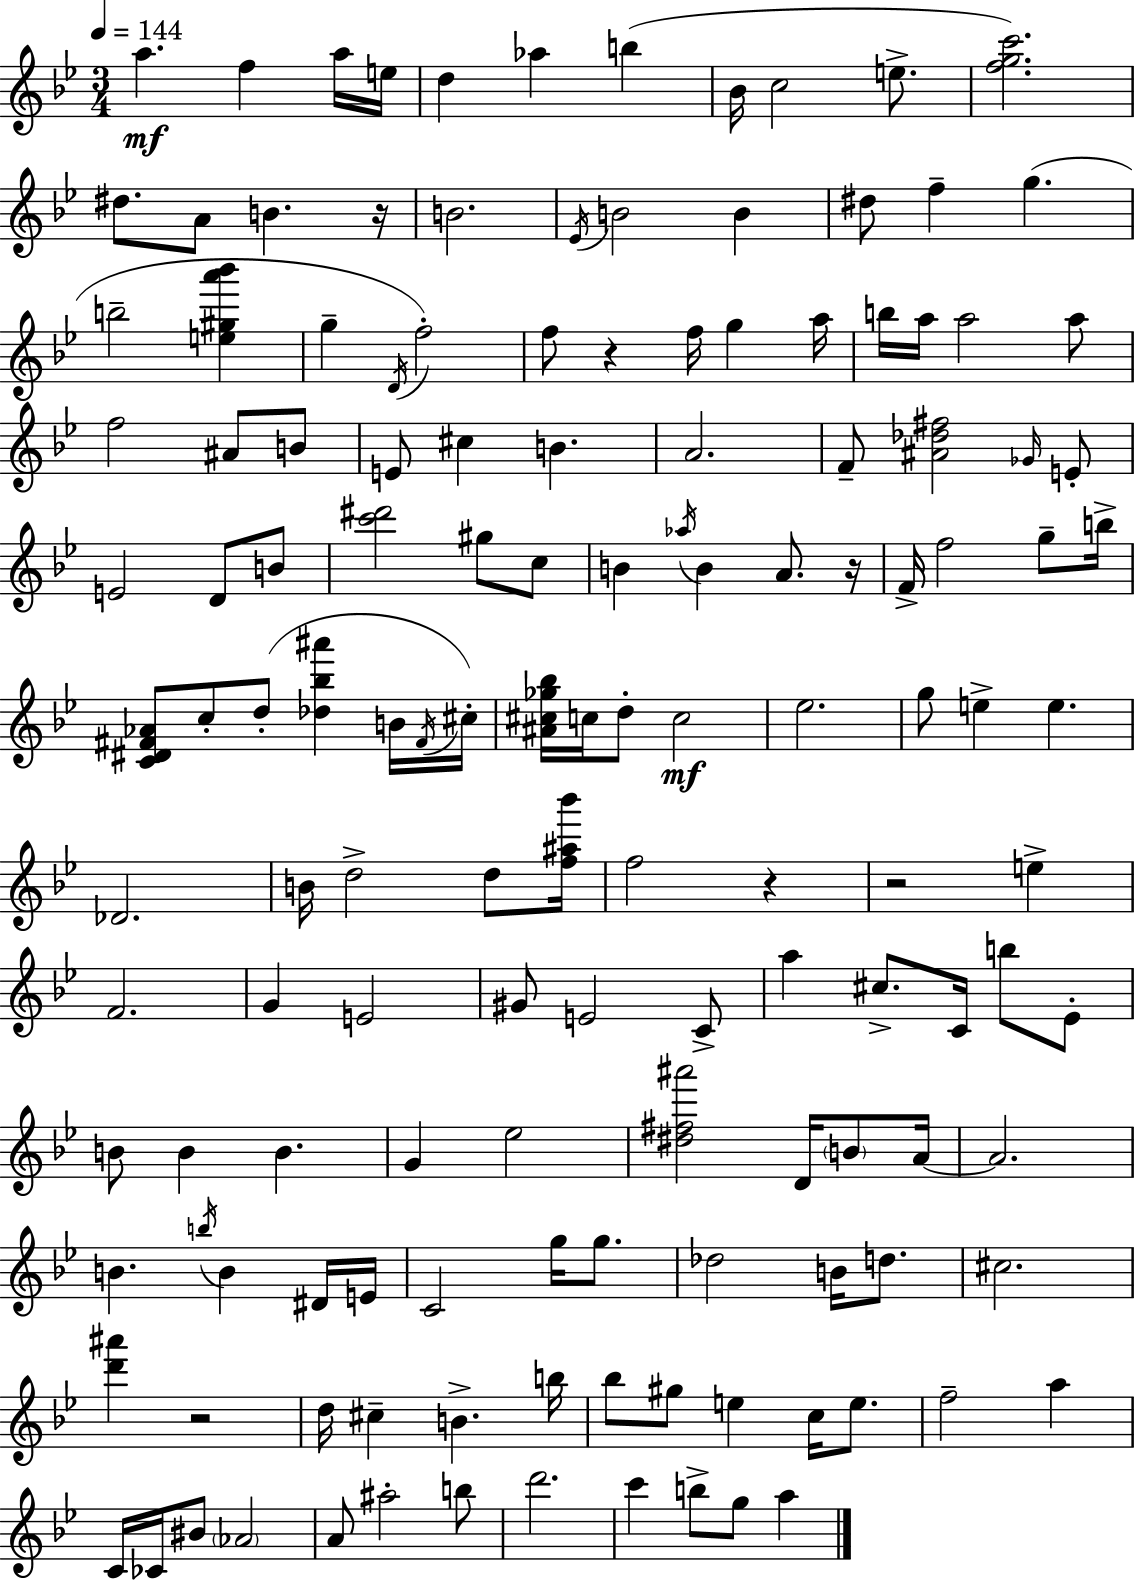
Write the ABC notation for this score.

X:1
T:
M:3/4
L:1/8
Q:1/4=144
K:Bb
!mf!a3 f2 a/2 =e/2 | d2 _a2 (=b2 | B/2 c4 !accent!=e3/2 | [fgc']6) |
^d3/2 A =B3 z/2 | =B6 | {/E/2} =B4 =B2 | ^d !tenuto!f2 (g3 |
!tenuto!=b4 [=e^ga'_b']2 | !tenuto!g2 {/D/2} .f4) | f z2 f/2 g2 a/2 | =b/2 a/2 a4 a |
f4 ^A =B | =E ^c2 =B3 | A6 | !tenuto!F [^A_d^f]4 {_G/2} .=E |
=E4 D =B | [c'^d']4 ^g c | =B2 {/_a/2} =B2 =A3/2 z/2 | !accent!F/2 f4 !tenuto!g !accent!=b/2 |
[C^D^F_A] .c (.=d [_db^a']2 =B/2 {/^F/2} .^c/2) | [^A^c_gb]/2 =c/2 .d !mf!=c4 | e6 | g !accent!=e2 =e3 |
_D6 | =B/2 !accent!d4 d [f^a_b']/2 | f4 z2 | z4 !accent!=e2 |
F6 | G2 =E4 | ^G =E4 !accent!C | a2 !accent!^c3/2 =C/2 =b .E |
=B =B2 =B3 | G2 e4 | [^d^f^a']4 =D/2 =B =A/2- | A6 |
=B3 {/=b/2} =B2 ^D/2 =E/2 | C4 g/2 g3/2 | _d4 =B/2 =d3/2 | ^c6 |
[d'^a']2 z4 | d/2 !tenuto!^c2 !accent!=B3 =b/2 | b ^g =e2 c/2 =e3/2 | !tenuto!f4 a2 |
C/2 _C/2 ^B _A4 | A .^a4 =b | d'6 | c'2 !accent!=b g a2 |]